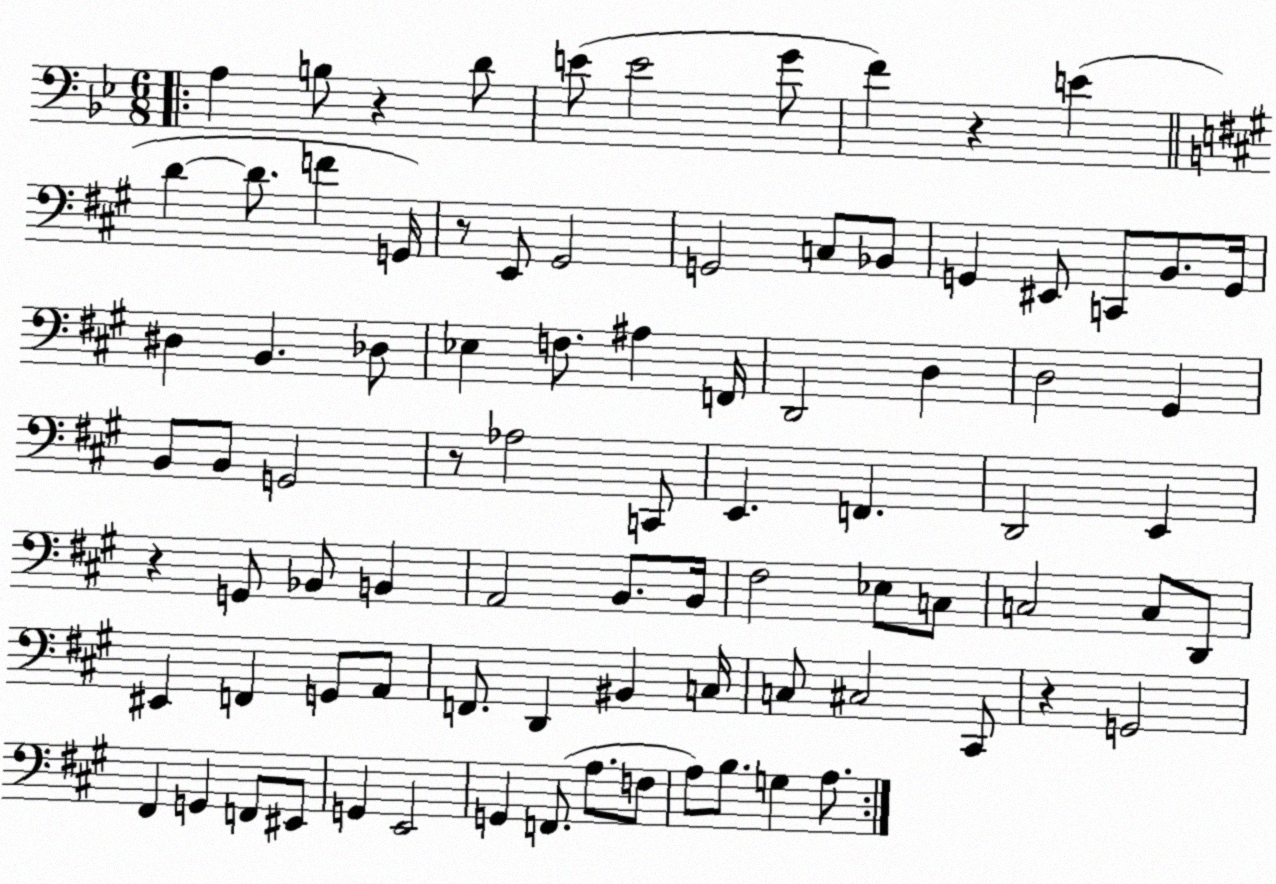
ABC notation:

X:1
T:
M:6/8
L:1/8
K:Bb clef=bass
|: A,2 =B, z2 D | (=E =E4 G | F2) z2 (=E2 ||
K:A clef=bass
D2- D3/2 =F2 =G,,/2) | z E,, G,,4 | =G,,4 =C, _B,, | =G,,2 ^E,, =C,, B,,3/2 =G,,/2 |
^D,2 B,,3 _D, | _E,2 =F,3/2 ^A,2 =F,,/2 | D,,4 D,2 | D,4 G,,2 |
B,, B,, =G,,4 | z _A,4 =C,, | E,,3 =F,,3 | D,,4 E,,2 |
z2 =G,, _B,, =B,,2 | A,,4 B,,3/2 B,,/2 | F,4 _E, =C, | =C,4 =C, D,, |
^E,,2 =F,,2 =G,, A,, | =F,,3/2 D,,2 ^B,,2 =C,/2 | =C, ^C,4 ^C,, | z2 =G,,4 |
F,,2 =G,,2 =F,, ^E,, | =G,,2 E,,4 | =G,,2 (=F,,3/2 A,3/2 =F, | A,) B,3/2 =G,2 A,3/2 :|